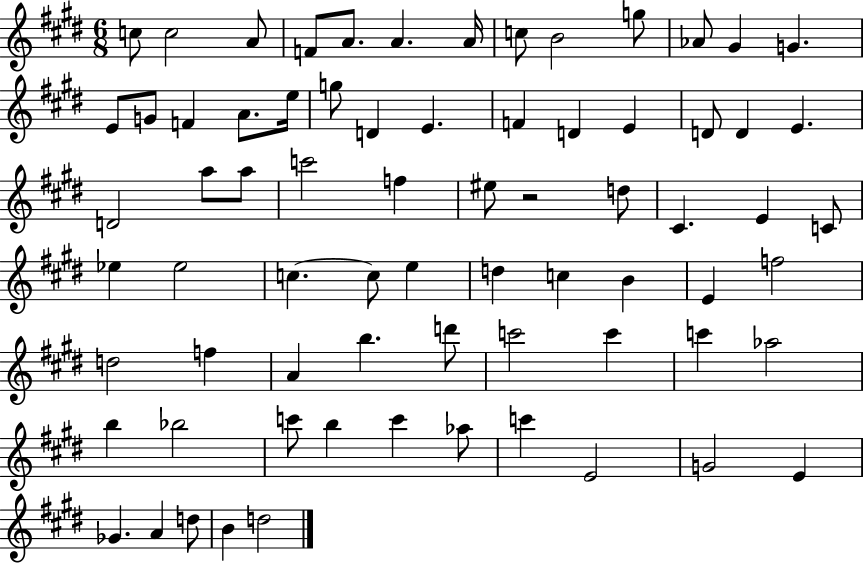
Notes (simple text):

C5/e C5/h A4/e F4/e A4/e. A4/q. A4/s C5/e B4/h G5/e Ab4/e G#4/q G4/q. E4/e G4/e F4/q A4/e. E5/s G5/e D4/q E4/q. F4/q D4/q E4/q D4/e D4/q E4/q. D4/h A5/e A5/e C6/h F5/q E#5/e R/h D5/e C#4/q. E4/q C4/e Eb5/q Eb5/h C5/q. C5/e E5/q D5/q C5/q B4/q E4/q F5/h D5/h F5/q A4/q B5/q. D6/e C6/h C6/q C6/q Ab5/h B5/q Bb5/h C6/e B5/q C6/q Ab5/e C6/q E4/h G4/h E4/q Gb4/q. A4/q D5/e B4/q D5/h